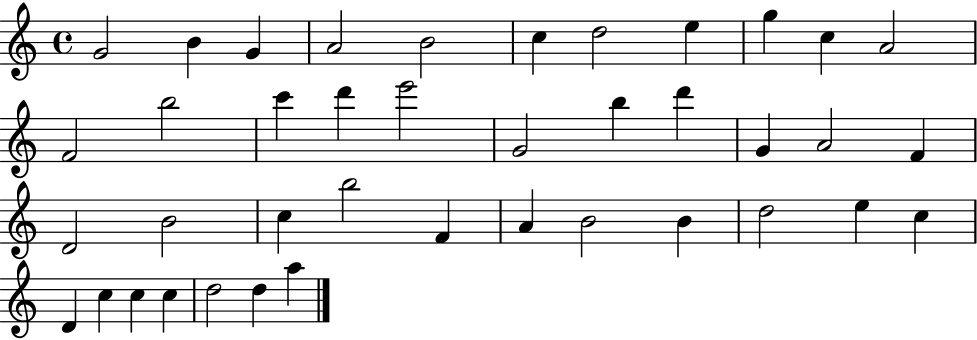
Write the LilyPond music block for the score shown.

{
  \clef treble
  \time 4/4
  \defaultTimeSignature
  \key c \major
  g'2 b'4 g'4 | a'2 b'2 | c''4 d''2 e''4 | g''4 c''4 a'2 | \break f'2 b''2 | c'''4 d'''4 e'''2 | g'2 b''4 d'''4 | g'4 a'2 f'4 | \break d'2 b'2 | c''4 b''2 f'4 | a'4 b'2 b'4 | d''2 e''4 c''4 | \break d'4 c''4 c''4 c''4 | d''2 d''4 a''4 | \bar "|."
}